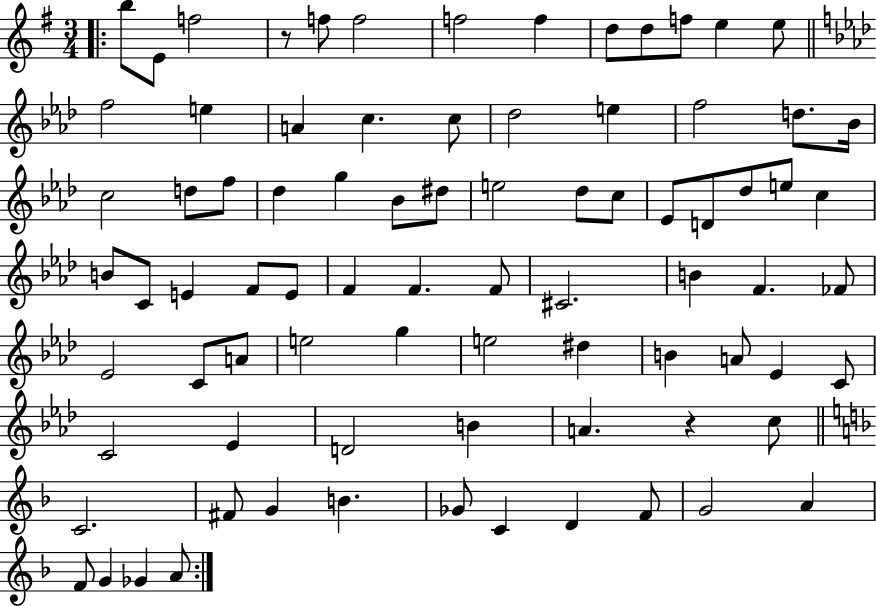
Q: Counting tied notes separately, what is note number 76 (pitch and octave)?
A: A4